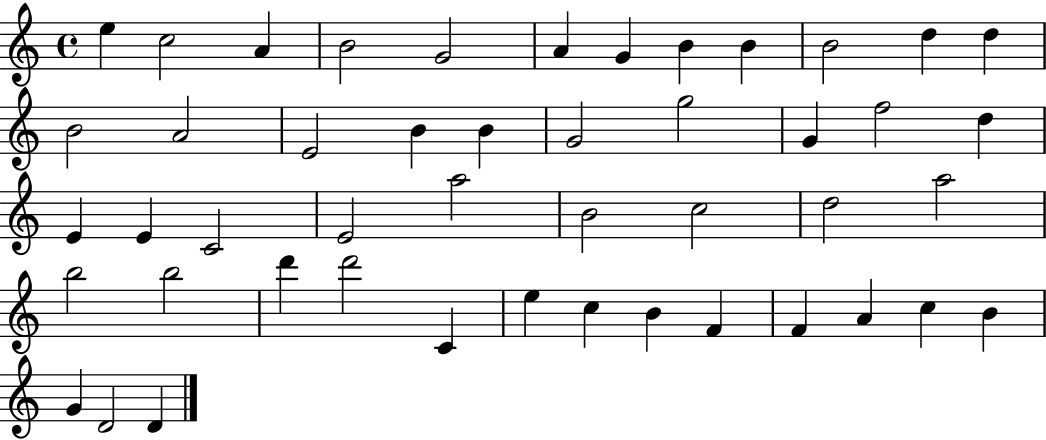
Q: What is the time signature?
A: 4/4